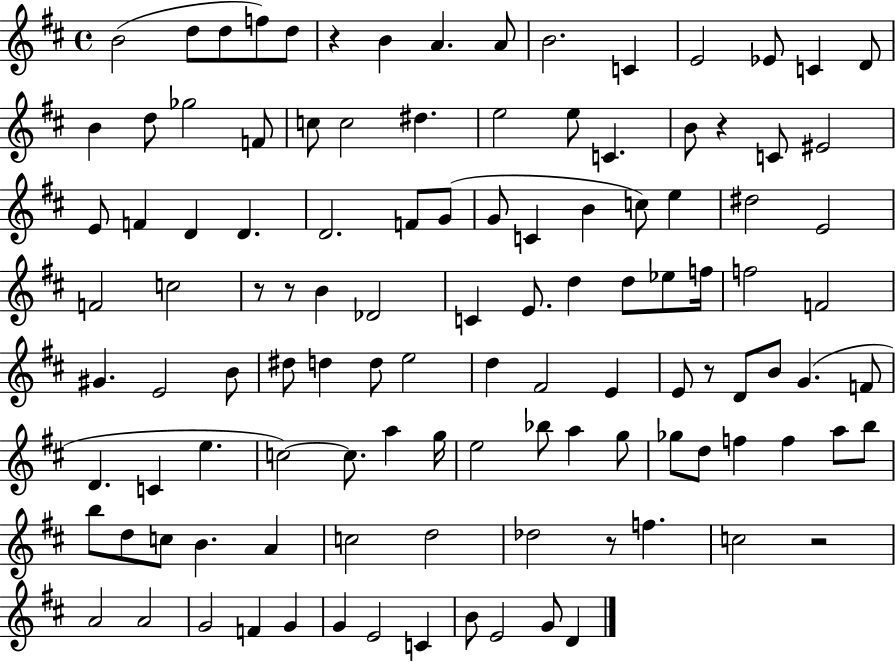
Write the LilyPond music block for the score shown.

{
  \clef treble
  \time 4/4
  \defaultTimeSignature
  \key d \major
  b'2( d''8 d''8 f''8) d''8 | r4 b'4 a'4. a'8 | b'2. c'4 | e'2 ees'8 c'4 d'8 | \break b'4 d''8 ges''2 f'8 | c''8 c''2 dis''4. | e''2 e''8 c'4. | b'8 r4 c'8 eis'2 | \break e'8 f'4 d'4 d'4. | d'2. f'8 g'8( | g'8 c'4 b'4 c''8) e''4 | dis''2 e'2 | \break f'2 c''2 | r8 r8 b'4 des'2 | c'4 e'8. d''4 d''8 ees''8 f''16 | f''2 f'2 | \break gis'4. e'2 b'8 | dis''8 d''4 d''8 e''2 | d''4 fis'2 e'4 | e'8 r8 d'8 b'8 g'4.( f'8 | \break d'4. c'4 e''4. | c''2~) c''8. a''4 g''16 | e''2 bes''8 a''4 g''8 | ges''8 d''8 f''4 f''4 a''8 b''8 | \break b''8 d''8 c''8 b'4. a'4 | c''2 d''2 | des''2 r8 f''4. | c''2 r2 | \break a'2 a'2 | g'2 f'4 g'4 | g'4 e'2 c'4 | b'8 e'2 g'8 d'4 | \break \bar "|."
}